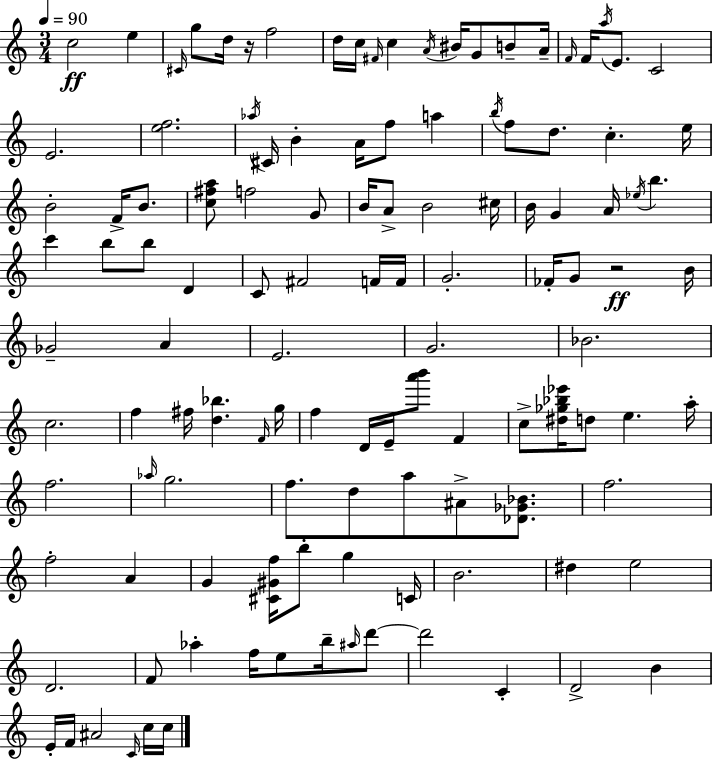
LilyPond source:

{
  \clef treble
  \numericTimeSignature
  \time 3/4
  \key a \minor
  \tempo 4 = 90
  c''2\ff e''4 | \grace { cis'16 } g''8 d''16 r16 f''2 | d''16 c''16 \grace { fis'16 } c''4 \acciaccatura { a'16 } bis'16 g'8 b'8-- a'16-- | \grace { f'16 } f'16 \acciaccatura { a''16 } e'8. c'2 | \break e'2. | <e'' f''>2. | \acciaccatura { aes''16 } cis'16 b'4-. a'16 f''8 a''4 | \acciaccatura { b''16 } f''8 d''8. c''4.-. e''16 | \break b'2-. f'16-> b'8. | <c'' fis'' a''>8 f''2 g'8 | b'16 a'8-> b'2 cis''16 | b'16 g'4 a'16 \acciaccatura { ees''16 } b''4. | \break c'''4 b''8 b''8 d'4 | c'8 fis'2 f'16 f'16 | g'2.-. | fes'16-. g'8 r2\ff b'16 | \break ges'2-- a'4 | e'2. | g'2. | bes'2. | \break c''2. | f''4 fis''16 <d'' bes''>4. \grace { f'16 } g''16 | f''4 d'16 e'16-- <a''' b'''>8 f'4 | c''8-> <dis'' ges'' bes'' ees'''>16 d''8 e''4. a''16-. | \break f''2. | \grace { aes''16 } g''2. | f''8. d''8 a''8 ais'8-> <des' ges' bes'>8. | f''2. | \break f''2-. a'4 | g'4 <cis' gis' f''>16 b''8-. g''4 c'16 | b'2. | dis''4 e''2 | \break d'2. | f'8 aes''4-. f''16 e''8 b''16-- \grace { ais''16 } d'''8~ | d'''2 c'4-. | d'2-> b'4 | \break e'16-. f'16 ais'2 \grace { c'16 } c''16 c''16 | \bar "|."
}